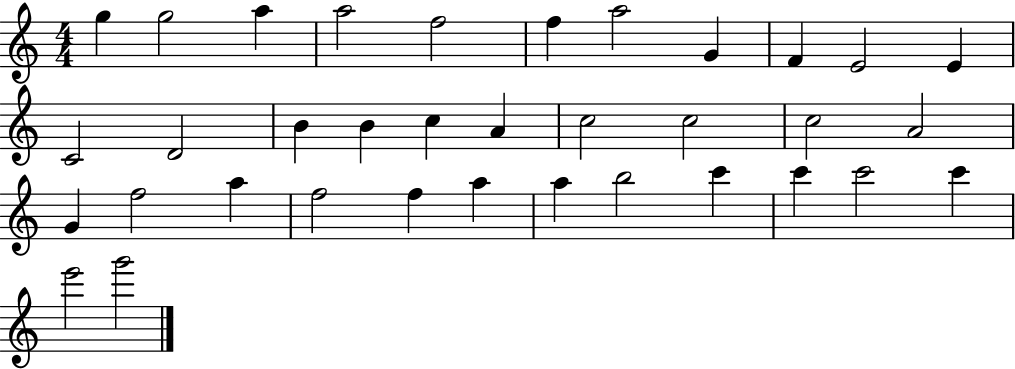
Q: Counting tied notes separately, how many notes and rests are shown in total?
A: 35